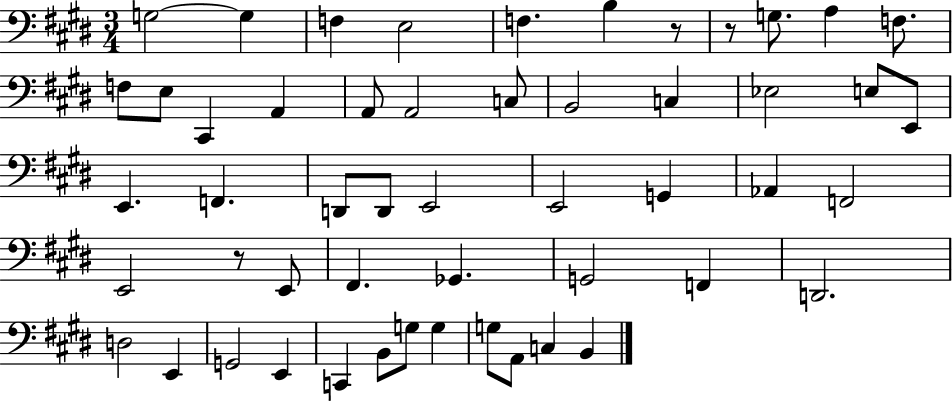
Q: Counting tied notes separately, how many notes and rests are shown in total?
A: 52